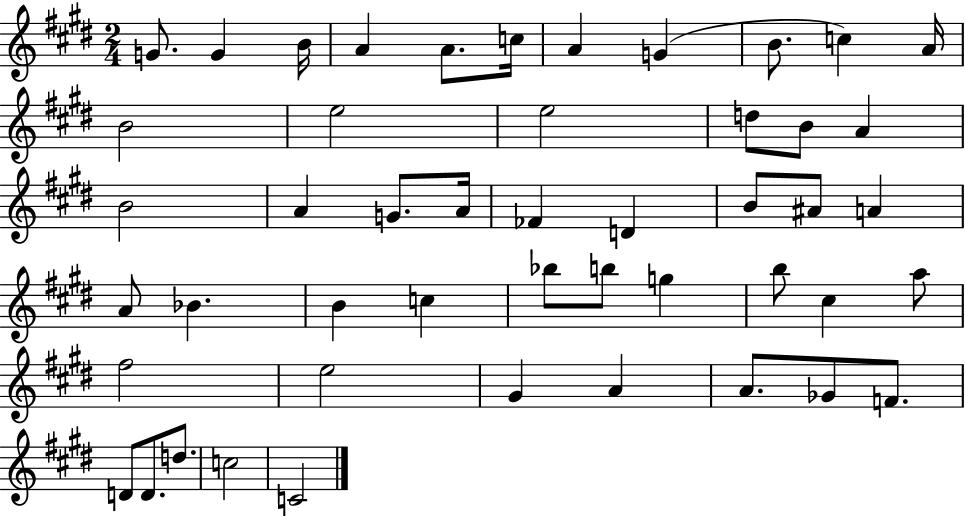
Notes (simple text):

G4/e. G4/q B4/s A4/q A4/e. C5/s A4/q G4/q B4/e. C5/q A4/s B4/h E5/h E5/h D5/e B4/e A4/q B4/h A4/q G4/e. A4/s Fb4/q D4/q B4/e A#4/e A4/q A4/e Bb4/q. B4/q C5/q Bb5/e B5/e G5/q B5/e C#5/q A5/e F#5/h E5/h G#4/q A4/q A4/e. Gb4/e F4/e. D4/e D4/e. D5/e. C5/h C4/h